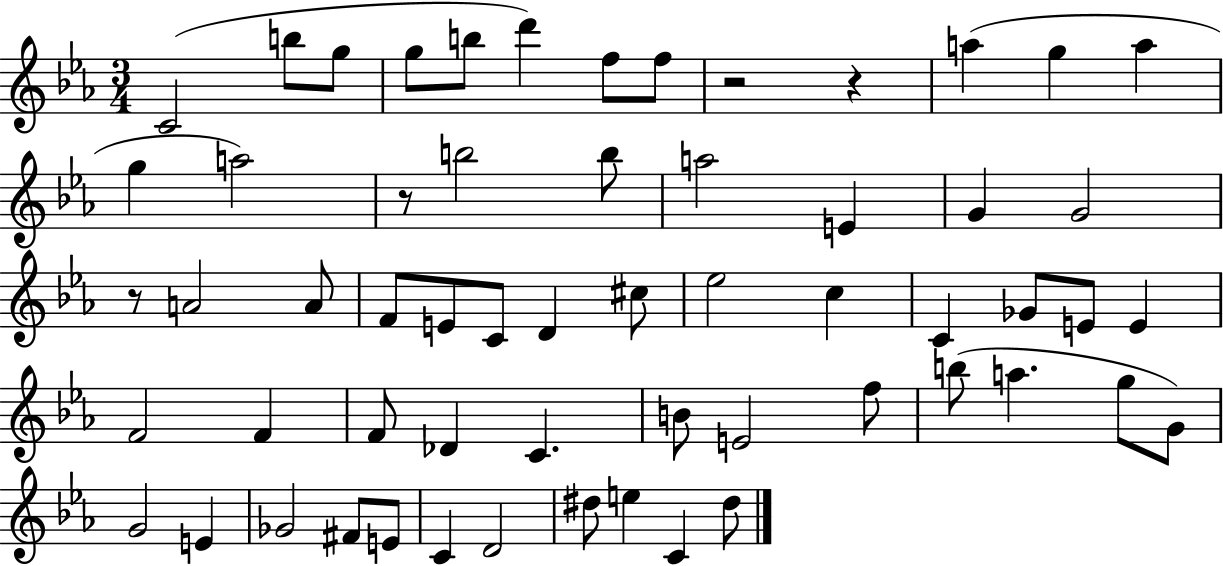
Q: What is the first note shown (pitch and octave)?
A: C4